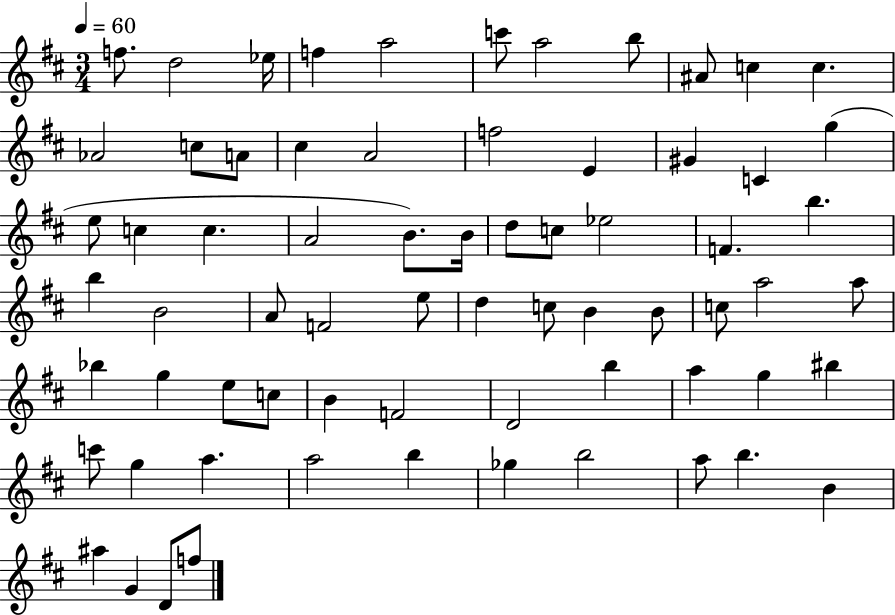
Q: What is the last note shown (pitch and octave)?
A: F5